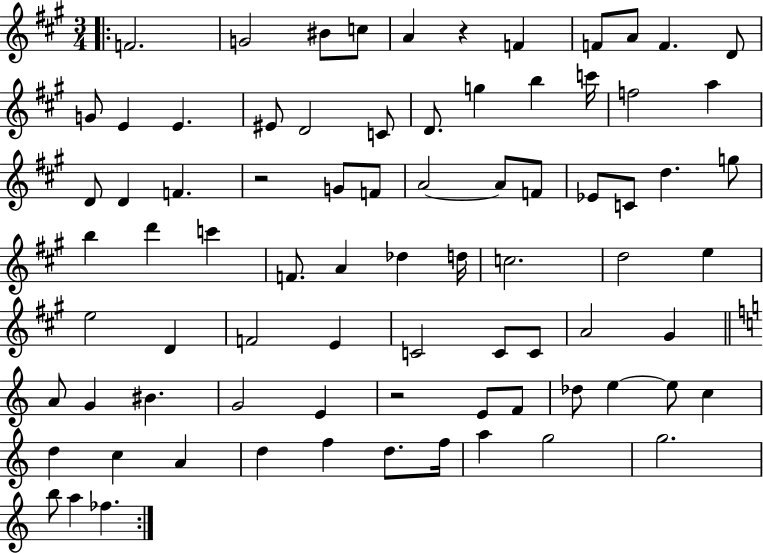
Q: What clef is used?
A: treble